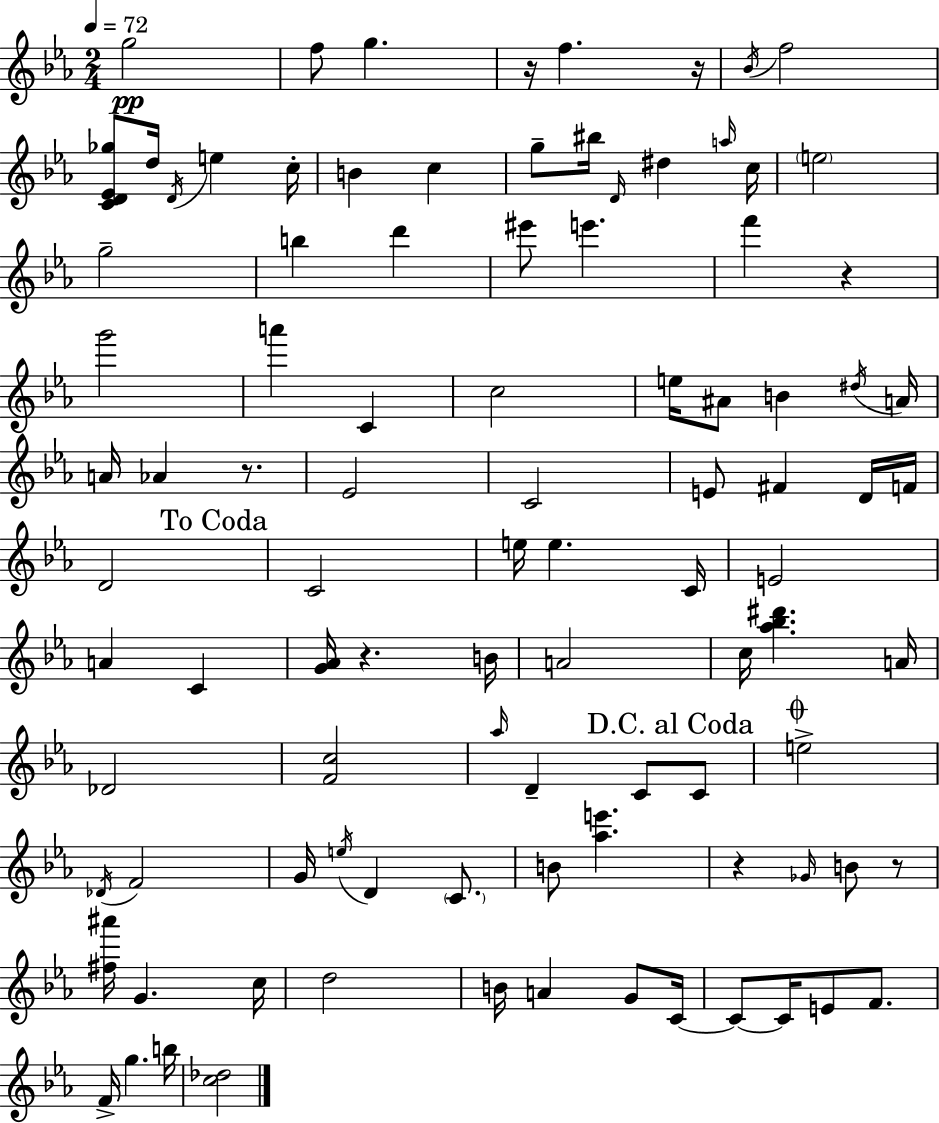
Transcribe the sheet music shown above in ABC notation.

X:1
T:
M:2/4
L:1/8
Q:1/4=72
K:Cm
!pp!g4 | f g3 | z/2 f3 z/2 | {/B/2} f4 |
[CDE_g] d/2 {/D/2} =e2 .c/2 | =B2 c2 | !tenuto!g ^b/2 {D/2} ^d2 {=a/2} c/2 | =e4 |
!tenuto!g4 | =b2 d'2 | ^e' =e'3 | f'2 z2 |
g'4 | =a'2 C2 | c4 | =e/2 ^A =B2 {/^d/2} =A/2 |
=A/2 _A2 z3/2 | E4 | C4 | =E ^F2 D/2 =F/2 |
D4 "^To Coda"| C4 | =e/2 =e3 C/2 | =E4 |
=A2 C2 | [GA]/2 z3 =B/2 | =A4 | c/2 [ab^d']3 =A/2 |
_D4 | [Fc]4 | {a/2} !tenuto!D2 C C "^D.C. al Coda"| !coda!!accent!=e4 |
{/_D/2} F4 | G/2 {/=e/2} D2 C3/2 | =B [a=e']3 | z2 {_G/2} =B z |
[^f^a']/2 G3 c/2 | d4 | =B/2 =A2 G C/2- | C- C/2 =E F3/2 |
!accent!F/2 g3 =b/2 | [c_d]4 |]